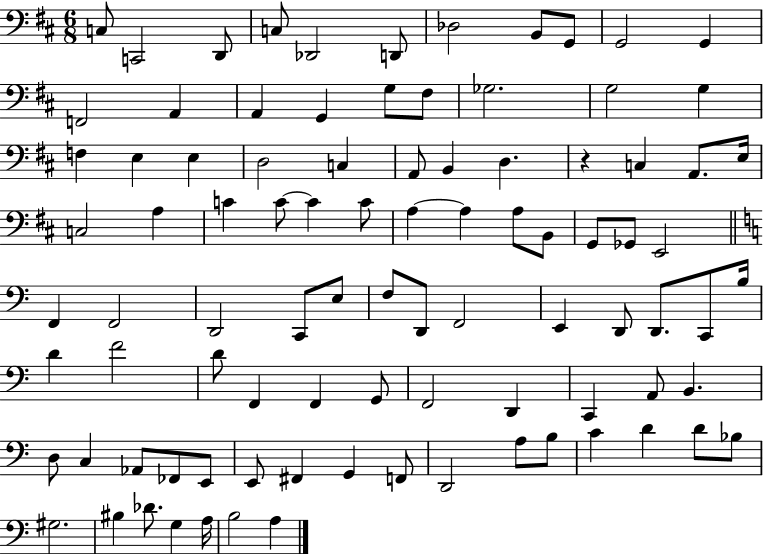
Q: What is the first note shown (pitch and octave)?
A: C3